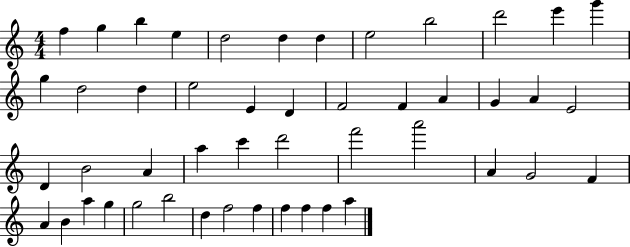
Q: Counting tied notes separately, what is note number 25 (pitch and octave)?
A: D4